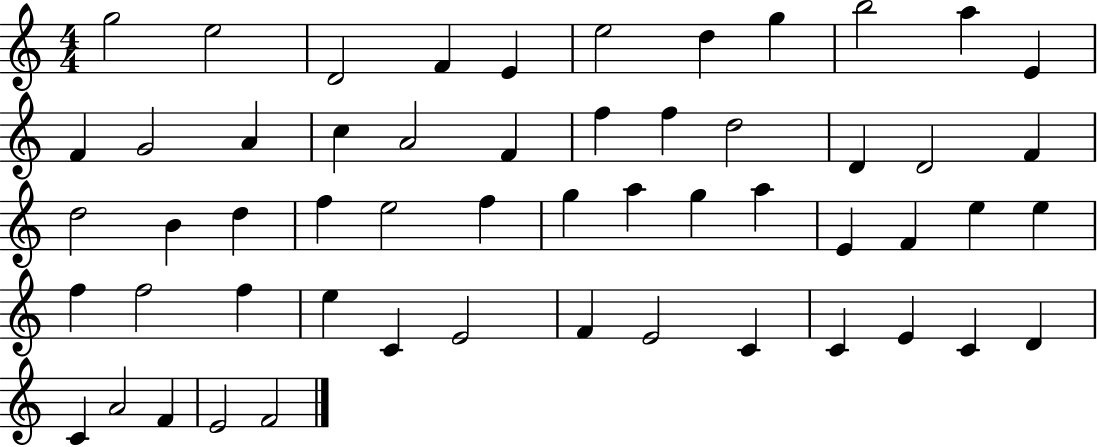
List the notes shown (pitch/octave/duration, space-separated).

G5/h E5/h D4/h F4/q E4/q E5/h D5/q G5/q B5/h A5/q E4/q F4/q G4/h A4/q C5/q A4/h F4/q F5/q F5/q D5/h D4/q D4/h F4/q D5/h B4/q D5/q F5/q E5/h F5/q G5/q A5/q G5/q A5/q E4/q F4/q E5/q E5/q F5/q F5/h F5/q E5/q C4/q E4/h F4/q E4/h C4/q C4/q E4/q C4/q D4/q C4/q A4/h F4/q E4/h F4/h